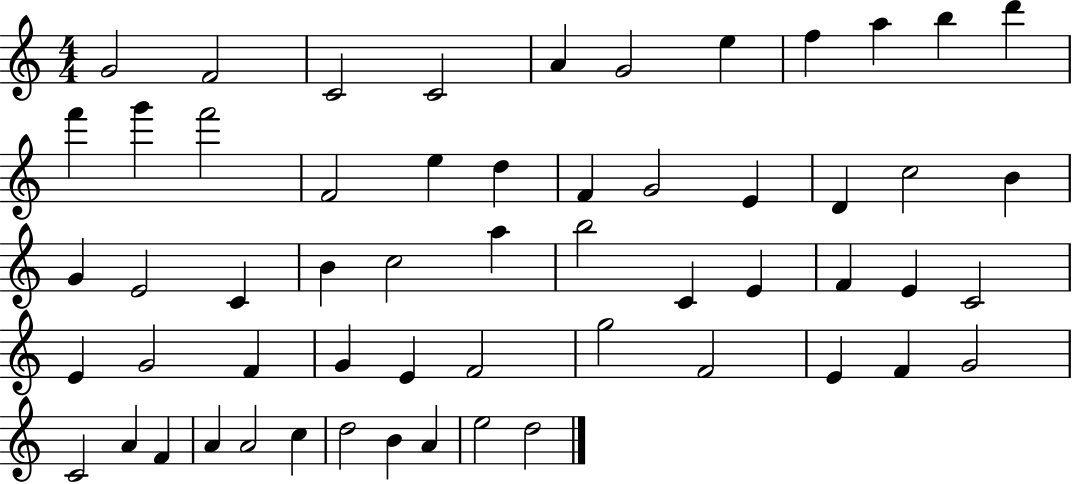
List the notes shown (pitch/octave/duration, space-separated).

G4/h F4/h C4/h C4/h A4/q G4/h E5/q F5/q A5/q B5/q D6/q F6/q G6/q F6/h F4/h E5/q D5/q F4/q G4/h E4/q D4/q C5/h B4/q G4/q E4/h C4/q B4/q C5/h A5/q B5/h C4/q E4/q F4/q E4/q C4/h E4/q G4/h F4/q G4/q E4/q F4/h G5/h F4/h E4/q F4/q G4/h C4/h A4/q F4/q A4/q A4/h C5/q D5/h B4/q A4/q E5/h D5/h